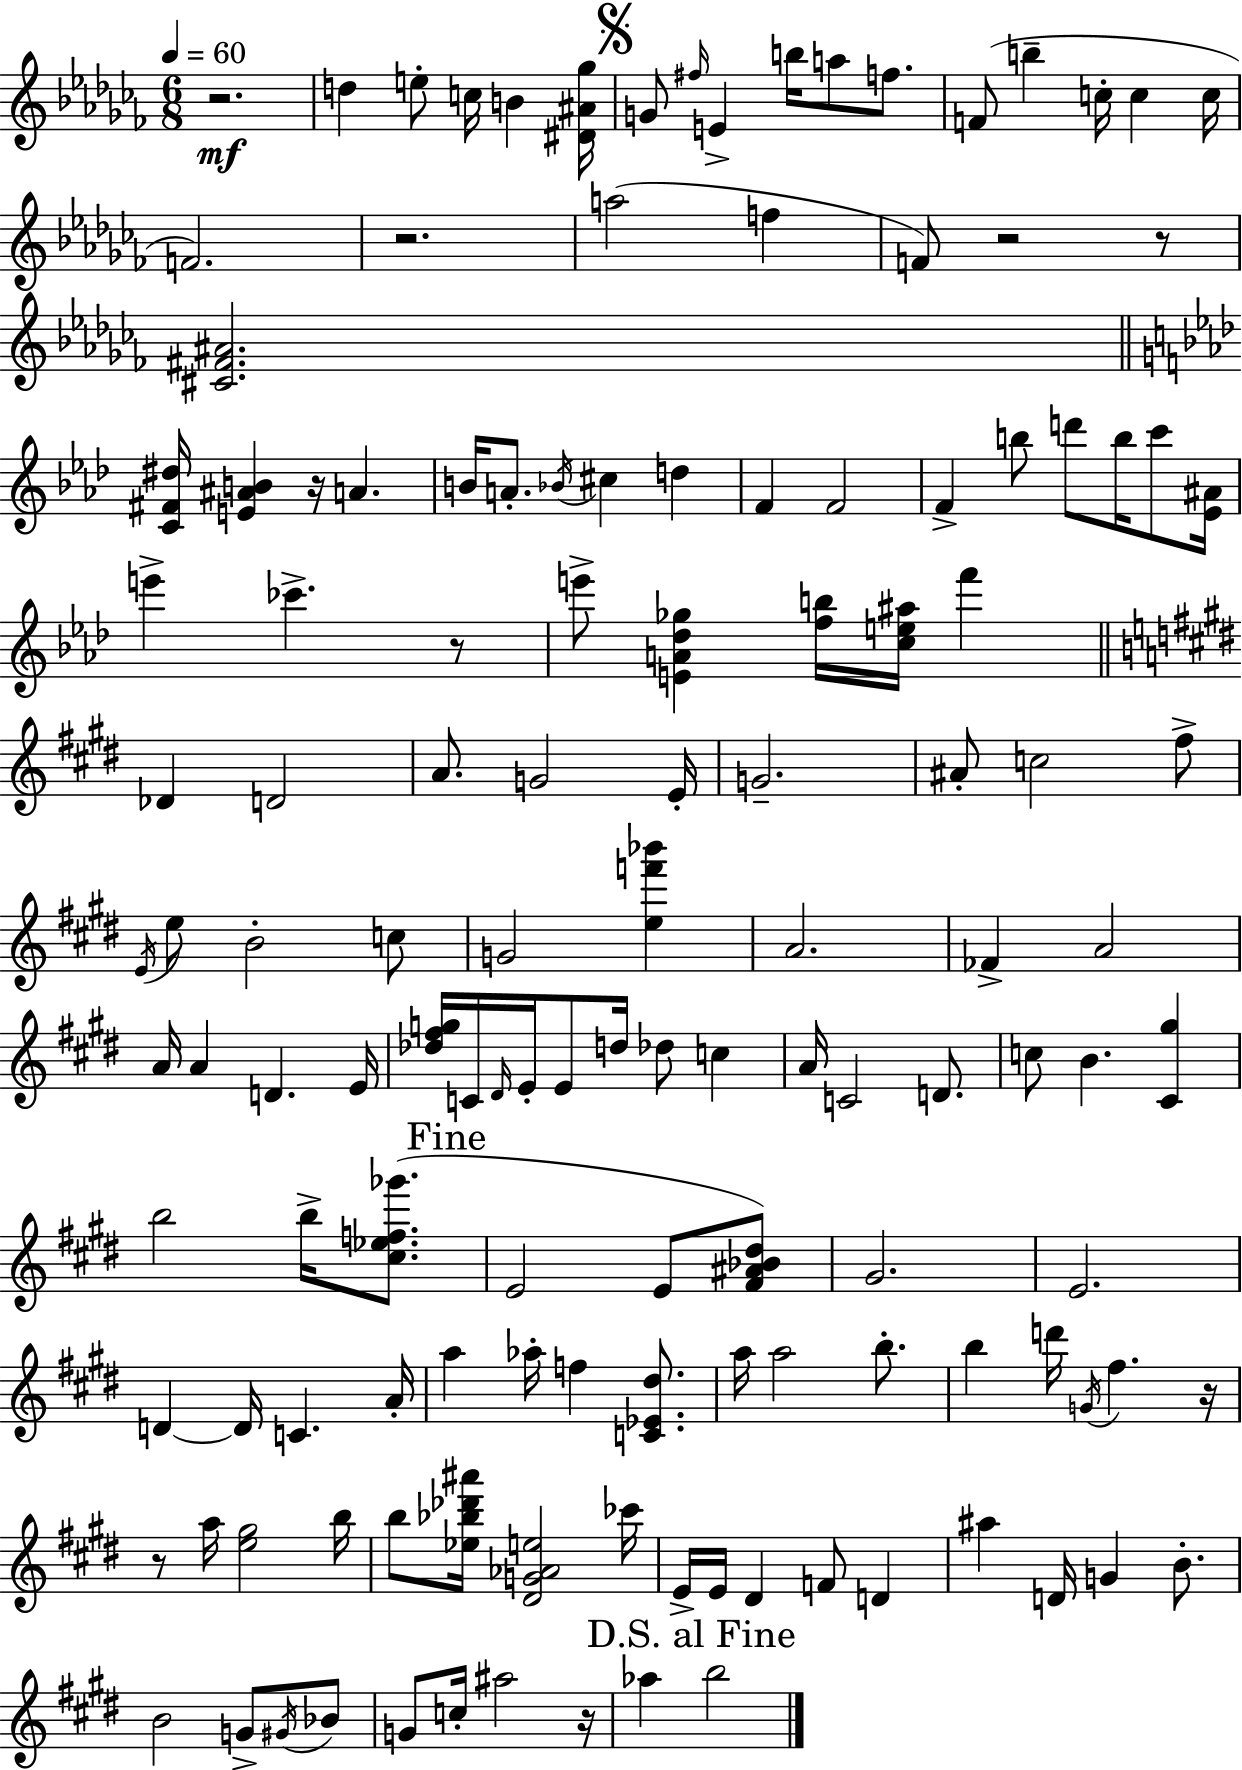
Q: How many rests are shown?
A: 9